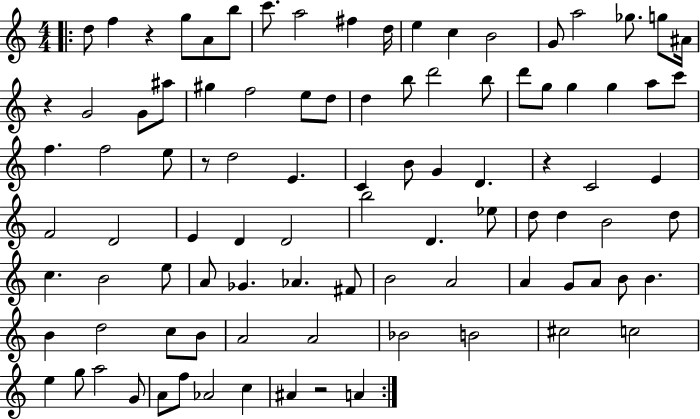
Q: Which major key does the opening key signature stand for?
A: C major